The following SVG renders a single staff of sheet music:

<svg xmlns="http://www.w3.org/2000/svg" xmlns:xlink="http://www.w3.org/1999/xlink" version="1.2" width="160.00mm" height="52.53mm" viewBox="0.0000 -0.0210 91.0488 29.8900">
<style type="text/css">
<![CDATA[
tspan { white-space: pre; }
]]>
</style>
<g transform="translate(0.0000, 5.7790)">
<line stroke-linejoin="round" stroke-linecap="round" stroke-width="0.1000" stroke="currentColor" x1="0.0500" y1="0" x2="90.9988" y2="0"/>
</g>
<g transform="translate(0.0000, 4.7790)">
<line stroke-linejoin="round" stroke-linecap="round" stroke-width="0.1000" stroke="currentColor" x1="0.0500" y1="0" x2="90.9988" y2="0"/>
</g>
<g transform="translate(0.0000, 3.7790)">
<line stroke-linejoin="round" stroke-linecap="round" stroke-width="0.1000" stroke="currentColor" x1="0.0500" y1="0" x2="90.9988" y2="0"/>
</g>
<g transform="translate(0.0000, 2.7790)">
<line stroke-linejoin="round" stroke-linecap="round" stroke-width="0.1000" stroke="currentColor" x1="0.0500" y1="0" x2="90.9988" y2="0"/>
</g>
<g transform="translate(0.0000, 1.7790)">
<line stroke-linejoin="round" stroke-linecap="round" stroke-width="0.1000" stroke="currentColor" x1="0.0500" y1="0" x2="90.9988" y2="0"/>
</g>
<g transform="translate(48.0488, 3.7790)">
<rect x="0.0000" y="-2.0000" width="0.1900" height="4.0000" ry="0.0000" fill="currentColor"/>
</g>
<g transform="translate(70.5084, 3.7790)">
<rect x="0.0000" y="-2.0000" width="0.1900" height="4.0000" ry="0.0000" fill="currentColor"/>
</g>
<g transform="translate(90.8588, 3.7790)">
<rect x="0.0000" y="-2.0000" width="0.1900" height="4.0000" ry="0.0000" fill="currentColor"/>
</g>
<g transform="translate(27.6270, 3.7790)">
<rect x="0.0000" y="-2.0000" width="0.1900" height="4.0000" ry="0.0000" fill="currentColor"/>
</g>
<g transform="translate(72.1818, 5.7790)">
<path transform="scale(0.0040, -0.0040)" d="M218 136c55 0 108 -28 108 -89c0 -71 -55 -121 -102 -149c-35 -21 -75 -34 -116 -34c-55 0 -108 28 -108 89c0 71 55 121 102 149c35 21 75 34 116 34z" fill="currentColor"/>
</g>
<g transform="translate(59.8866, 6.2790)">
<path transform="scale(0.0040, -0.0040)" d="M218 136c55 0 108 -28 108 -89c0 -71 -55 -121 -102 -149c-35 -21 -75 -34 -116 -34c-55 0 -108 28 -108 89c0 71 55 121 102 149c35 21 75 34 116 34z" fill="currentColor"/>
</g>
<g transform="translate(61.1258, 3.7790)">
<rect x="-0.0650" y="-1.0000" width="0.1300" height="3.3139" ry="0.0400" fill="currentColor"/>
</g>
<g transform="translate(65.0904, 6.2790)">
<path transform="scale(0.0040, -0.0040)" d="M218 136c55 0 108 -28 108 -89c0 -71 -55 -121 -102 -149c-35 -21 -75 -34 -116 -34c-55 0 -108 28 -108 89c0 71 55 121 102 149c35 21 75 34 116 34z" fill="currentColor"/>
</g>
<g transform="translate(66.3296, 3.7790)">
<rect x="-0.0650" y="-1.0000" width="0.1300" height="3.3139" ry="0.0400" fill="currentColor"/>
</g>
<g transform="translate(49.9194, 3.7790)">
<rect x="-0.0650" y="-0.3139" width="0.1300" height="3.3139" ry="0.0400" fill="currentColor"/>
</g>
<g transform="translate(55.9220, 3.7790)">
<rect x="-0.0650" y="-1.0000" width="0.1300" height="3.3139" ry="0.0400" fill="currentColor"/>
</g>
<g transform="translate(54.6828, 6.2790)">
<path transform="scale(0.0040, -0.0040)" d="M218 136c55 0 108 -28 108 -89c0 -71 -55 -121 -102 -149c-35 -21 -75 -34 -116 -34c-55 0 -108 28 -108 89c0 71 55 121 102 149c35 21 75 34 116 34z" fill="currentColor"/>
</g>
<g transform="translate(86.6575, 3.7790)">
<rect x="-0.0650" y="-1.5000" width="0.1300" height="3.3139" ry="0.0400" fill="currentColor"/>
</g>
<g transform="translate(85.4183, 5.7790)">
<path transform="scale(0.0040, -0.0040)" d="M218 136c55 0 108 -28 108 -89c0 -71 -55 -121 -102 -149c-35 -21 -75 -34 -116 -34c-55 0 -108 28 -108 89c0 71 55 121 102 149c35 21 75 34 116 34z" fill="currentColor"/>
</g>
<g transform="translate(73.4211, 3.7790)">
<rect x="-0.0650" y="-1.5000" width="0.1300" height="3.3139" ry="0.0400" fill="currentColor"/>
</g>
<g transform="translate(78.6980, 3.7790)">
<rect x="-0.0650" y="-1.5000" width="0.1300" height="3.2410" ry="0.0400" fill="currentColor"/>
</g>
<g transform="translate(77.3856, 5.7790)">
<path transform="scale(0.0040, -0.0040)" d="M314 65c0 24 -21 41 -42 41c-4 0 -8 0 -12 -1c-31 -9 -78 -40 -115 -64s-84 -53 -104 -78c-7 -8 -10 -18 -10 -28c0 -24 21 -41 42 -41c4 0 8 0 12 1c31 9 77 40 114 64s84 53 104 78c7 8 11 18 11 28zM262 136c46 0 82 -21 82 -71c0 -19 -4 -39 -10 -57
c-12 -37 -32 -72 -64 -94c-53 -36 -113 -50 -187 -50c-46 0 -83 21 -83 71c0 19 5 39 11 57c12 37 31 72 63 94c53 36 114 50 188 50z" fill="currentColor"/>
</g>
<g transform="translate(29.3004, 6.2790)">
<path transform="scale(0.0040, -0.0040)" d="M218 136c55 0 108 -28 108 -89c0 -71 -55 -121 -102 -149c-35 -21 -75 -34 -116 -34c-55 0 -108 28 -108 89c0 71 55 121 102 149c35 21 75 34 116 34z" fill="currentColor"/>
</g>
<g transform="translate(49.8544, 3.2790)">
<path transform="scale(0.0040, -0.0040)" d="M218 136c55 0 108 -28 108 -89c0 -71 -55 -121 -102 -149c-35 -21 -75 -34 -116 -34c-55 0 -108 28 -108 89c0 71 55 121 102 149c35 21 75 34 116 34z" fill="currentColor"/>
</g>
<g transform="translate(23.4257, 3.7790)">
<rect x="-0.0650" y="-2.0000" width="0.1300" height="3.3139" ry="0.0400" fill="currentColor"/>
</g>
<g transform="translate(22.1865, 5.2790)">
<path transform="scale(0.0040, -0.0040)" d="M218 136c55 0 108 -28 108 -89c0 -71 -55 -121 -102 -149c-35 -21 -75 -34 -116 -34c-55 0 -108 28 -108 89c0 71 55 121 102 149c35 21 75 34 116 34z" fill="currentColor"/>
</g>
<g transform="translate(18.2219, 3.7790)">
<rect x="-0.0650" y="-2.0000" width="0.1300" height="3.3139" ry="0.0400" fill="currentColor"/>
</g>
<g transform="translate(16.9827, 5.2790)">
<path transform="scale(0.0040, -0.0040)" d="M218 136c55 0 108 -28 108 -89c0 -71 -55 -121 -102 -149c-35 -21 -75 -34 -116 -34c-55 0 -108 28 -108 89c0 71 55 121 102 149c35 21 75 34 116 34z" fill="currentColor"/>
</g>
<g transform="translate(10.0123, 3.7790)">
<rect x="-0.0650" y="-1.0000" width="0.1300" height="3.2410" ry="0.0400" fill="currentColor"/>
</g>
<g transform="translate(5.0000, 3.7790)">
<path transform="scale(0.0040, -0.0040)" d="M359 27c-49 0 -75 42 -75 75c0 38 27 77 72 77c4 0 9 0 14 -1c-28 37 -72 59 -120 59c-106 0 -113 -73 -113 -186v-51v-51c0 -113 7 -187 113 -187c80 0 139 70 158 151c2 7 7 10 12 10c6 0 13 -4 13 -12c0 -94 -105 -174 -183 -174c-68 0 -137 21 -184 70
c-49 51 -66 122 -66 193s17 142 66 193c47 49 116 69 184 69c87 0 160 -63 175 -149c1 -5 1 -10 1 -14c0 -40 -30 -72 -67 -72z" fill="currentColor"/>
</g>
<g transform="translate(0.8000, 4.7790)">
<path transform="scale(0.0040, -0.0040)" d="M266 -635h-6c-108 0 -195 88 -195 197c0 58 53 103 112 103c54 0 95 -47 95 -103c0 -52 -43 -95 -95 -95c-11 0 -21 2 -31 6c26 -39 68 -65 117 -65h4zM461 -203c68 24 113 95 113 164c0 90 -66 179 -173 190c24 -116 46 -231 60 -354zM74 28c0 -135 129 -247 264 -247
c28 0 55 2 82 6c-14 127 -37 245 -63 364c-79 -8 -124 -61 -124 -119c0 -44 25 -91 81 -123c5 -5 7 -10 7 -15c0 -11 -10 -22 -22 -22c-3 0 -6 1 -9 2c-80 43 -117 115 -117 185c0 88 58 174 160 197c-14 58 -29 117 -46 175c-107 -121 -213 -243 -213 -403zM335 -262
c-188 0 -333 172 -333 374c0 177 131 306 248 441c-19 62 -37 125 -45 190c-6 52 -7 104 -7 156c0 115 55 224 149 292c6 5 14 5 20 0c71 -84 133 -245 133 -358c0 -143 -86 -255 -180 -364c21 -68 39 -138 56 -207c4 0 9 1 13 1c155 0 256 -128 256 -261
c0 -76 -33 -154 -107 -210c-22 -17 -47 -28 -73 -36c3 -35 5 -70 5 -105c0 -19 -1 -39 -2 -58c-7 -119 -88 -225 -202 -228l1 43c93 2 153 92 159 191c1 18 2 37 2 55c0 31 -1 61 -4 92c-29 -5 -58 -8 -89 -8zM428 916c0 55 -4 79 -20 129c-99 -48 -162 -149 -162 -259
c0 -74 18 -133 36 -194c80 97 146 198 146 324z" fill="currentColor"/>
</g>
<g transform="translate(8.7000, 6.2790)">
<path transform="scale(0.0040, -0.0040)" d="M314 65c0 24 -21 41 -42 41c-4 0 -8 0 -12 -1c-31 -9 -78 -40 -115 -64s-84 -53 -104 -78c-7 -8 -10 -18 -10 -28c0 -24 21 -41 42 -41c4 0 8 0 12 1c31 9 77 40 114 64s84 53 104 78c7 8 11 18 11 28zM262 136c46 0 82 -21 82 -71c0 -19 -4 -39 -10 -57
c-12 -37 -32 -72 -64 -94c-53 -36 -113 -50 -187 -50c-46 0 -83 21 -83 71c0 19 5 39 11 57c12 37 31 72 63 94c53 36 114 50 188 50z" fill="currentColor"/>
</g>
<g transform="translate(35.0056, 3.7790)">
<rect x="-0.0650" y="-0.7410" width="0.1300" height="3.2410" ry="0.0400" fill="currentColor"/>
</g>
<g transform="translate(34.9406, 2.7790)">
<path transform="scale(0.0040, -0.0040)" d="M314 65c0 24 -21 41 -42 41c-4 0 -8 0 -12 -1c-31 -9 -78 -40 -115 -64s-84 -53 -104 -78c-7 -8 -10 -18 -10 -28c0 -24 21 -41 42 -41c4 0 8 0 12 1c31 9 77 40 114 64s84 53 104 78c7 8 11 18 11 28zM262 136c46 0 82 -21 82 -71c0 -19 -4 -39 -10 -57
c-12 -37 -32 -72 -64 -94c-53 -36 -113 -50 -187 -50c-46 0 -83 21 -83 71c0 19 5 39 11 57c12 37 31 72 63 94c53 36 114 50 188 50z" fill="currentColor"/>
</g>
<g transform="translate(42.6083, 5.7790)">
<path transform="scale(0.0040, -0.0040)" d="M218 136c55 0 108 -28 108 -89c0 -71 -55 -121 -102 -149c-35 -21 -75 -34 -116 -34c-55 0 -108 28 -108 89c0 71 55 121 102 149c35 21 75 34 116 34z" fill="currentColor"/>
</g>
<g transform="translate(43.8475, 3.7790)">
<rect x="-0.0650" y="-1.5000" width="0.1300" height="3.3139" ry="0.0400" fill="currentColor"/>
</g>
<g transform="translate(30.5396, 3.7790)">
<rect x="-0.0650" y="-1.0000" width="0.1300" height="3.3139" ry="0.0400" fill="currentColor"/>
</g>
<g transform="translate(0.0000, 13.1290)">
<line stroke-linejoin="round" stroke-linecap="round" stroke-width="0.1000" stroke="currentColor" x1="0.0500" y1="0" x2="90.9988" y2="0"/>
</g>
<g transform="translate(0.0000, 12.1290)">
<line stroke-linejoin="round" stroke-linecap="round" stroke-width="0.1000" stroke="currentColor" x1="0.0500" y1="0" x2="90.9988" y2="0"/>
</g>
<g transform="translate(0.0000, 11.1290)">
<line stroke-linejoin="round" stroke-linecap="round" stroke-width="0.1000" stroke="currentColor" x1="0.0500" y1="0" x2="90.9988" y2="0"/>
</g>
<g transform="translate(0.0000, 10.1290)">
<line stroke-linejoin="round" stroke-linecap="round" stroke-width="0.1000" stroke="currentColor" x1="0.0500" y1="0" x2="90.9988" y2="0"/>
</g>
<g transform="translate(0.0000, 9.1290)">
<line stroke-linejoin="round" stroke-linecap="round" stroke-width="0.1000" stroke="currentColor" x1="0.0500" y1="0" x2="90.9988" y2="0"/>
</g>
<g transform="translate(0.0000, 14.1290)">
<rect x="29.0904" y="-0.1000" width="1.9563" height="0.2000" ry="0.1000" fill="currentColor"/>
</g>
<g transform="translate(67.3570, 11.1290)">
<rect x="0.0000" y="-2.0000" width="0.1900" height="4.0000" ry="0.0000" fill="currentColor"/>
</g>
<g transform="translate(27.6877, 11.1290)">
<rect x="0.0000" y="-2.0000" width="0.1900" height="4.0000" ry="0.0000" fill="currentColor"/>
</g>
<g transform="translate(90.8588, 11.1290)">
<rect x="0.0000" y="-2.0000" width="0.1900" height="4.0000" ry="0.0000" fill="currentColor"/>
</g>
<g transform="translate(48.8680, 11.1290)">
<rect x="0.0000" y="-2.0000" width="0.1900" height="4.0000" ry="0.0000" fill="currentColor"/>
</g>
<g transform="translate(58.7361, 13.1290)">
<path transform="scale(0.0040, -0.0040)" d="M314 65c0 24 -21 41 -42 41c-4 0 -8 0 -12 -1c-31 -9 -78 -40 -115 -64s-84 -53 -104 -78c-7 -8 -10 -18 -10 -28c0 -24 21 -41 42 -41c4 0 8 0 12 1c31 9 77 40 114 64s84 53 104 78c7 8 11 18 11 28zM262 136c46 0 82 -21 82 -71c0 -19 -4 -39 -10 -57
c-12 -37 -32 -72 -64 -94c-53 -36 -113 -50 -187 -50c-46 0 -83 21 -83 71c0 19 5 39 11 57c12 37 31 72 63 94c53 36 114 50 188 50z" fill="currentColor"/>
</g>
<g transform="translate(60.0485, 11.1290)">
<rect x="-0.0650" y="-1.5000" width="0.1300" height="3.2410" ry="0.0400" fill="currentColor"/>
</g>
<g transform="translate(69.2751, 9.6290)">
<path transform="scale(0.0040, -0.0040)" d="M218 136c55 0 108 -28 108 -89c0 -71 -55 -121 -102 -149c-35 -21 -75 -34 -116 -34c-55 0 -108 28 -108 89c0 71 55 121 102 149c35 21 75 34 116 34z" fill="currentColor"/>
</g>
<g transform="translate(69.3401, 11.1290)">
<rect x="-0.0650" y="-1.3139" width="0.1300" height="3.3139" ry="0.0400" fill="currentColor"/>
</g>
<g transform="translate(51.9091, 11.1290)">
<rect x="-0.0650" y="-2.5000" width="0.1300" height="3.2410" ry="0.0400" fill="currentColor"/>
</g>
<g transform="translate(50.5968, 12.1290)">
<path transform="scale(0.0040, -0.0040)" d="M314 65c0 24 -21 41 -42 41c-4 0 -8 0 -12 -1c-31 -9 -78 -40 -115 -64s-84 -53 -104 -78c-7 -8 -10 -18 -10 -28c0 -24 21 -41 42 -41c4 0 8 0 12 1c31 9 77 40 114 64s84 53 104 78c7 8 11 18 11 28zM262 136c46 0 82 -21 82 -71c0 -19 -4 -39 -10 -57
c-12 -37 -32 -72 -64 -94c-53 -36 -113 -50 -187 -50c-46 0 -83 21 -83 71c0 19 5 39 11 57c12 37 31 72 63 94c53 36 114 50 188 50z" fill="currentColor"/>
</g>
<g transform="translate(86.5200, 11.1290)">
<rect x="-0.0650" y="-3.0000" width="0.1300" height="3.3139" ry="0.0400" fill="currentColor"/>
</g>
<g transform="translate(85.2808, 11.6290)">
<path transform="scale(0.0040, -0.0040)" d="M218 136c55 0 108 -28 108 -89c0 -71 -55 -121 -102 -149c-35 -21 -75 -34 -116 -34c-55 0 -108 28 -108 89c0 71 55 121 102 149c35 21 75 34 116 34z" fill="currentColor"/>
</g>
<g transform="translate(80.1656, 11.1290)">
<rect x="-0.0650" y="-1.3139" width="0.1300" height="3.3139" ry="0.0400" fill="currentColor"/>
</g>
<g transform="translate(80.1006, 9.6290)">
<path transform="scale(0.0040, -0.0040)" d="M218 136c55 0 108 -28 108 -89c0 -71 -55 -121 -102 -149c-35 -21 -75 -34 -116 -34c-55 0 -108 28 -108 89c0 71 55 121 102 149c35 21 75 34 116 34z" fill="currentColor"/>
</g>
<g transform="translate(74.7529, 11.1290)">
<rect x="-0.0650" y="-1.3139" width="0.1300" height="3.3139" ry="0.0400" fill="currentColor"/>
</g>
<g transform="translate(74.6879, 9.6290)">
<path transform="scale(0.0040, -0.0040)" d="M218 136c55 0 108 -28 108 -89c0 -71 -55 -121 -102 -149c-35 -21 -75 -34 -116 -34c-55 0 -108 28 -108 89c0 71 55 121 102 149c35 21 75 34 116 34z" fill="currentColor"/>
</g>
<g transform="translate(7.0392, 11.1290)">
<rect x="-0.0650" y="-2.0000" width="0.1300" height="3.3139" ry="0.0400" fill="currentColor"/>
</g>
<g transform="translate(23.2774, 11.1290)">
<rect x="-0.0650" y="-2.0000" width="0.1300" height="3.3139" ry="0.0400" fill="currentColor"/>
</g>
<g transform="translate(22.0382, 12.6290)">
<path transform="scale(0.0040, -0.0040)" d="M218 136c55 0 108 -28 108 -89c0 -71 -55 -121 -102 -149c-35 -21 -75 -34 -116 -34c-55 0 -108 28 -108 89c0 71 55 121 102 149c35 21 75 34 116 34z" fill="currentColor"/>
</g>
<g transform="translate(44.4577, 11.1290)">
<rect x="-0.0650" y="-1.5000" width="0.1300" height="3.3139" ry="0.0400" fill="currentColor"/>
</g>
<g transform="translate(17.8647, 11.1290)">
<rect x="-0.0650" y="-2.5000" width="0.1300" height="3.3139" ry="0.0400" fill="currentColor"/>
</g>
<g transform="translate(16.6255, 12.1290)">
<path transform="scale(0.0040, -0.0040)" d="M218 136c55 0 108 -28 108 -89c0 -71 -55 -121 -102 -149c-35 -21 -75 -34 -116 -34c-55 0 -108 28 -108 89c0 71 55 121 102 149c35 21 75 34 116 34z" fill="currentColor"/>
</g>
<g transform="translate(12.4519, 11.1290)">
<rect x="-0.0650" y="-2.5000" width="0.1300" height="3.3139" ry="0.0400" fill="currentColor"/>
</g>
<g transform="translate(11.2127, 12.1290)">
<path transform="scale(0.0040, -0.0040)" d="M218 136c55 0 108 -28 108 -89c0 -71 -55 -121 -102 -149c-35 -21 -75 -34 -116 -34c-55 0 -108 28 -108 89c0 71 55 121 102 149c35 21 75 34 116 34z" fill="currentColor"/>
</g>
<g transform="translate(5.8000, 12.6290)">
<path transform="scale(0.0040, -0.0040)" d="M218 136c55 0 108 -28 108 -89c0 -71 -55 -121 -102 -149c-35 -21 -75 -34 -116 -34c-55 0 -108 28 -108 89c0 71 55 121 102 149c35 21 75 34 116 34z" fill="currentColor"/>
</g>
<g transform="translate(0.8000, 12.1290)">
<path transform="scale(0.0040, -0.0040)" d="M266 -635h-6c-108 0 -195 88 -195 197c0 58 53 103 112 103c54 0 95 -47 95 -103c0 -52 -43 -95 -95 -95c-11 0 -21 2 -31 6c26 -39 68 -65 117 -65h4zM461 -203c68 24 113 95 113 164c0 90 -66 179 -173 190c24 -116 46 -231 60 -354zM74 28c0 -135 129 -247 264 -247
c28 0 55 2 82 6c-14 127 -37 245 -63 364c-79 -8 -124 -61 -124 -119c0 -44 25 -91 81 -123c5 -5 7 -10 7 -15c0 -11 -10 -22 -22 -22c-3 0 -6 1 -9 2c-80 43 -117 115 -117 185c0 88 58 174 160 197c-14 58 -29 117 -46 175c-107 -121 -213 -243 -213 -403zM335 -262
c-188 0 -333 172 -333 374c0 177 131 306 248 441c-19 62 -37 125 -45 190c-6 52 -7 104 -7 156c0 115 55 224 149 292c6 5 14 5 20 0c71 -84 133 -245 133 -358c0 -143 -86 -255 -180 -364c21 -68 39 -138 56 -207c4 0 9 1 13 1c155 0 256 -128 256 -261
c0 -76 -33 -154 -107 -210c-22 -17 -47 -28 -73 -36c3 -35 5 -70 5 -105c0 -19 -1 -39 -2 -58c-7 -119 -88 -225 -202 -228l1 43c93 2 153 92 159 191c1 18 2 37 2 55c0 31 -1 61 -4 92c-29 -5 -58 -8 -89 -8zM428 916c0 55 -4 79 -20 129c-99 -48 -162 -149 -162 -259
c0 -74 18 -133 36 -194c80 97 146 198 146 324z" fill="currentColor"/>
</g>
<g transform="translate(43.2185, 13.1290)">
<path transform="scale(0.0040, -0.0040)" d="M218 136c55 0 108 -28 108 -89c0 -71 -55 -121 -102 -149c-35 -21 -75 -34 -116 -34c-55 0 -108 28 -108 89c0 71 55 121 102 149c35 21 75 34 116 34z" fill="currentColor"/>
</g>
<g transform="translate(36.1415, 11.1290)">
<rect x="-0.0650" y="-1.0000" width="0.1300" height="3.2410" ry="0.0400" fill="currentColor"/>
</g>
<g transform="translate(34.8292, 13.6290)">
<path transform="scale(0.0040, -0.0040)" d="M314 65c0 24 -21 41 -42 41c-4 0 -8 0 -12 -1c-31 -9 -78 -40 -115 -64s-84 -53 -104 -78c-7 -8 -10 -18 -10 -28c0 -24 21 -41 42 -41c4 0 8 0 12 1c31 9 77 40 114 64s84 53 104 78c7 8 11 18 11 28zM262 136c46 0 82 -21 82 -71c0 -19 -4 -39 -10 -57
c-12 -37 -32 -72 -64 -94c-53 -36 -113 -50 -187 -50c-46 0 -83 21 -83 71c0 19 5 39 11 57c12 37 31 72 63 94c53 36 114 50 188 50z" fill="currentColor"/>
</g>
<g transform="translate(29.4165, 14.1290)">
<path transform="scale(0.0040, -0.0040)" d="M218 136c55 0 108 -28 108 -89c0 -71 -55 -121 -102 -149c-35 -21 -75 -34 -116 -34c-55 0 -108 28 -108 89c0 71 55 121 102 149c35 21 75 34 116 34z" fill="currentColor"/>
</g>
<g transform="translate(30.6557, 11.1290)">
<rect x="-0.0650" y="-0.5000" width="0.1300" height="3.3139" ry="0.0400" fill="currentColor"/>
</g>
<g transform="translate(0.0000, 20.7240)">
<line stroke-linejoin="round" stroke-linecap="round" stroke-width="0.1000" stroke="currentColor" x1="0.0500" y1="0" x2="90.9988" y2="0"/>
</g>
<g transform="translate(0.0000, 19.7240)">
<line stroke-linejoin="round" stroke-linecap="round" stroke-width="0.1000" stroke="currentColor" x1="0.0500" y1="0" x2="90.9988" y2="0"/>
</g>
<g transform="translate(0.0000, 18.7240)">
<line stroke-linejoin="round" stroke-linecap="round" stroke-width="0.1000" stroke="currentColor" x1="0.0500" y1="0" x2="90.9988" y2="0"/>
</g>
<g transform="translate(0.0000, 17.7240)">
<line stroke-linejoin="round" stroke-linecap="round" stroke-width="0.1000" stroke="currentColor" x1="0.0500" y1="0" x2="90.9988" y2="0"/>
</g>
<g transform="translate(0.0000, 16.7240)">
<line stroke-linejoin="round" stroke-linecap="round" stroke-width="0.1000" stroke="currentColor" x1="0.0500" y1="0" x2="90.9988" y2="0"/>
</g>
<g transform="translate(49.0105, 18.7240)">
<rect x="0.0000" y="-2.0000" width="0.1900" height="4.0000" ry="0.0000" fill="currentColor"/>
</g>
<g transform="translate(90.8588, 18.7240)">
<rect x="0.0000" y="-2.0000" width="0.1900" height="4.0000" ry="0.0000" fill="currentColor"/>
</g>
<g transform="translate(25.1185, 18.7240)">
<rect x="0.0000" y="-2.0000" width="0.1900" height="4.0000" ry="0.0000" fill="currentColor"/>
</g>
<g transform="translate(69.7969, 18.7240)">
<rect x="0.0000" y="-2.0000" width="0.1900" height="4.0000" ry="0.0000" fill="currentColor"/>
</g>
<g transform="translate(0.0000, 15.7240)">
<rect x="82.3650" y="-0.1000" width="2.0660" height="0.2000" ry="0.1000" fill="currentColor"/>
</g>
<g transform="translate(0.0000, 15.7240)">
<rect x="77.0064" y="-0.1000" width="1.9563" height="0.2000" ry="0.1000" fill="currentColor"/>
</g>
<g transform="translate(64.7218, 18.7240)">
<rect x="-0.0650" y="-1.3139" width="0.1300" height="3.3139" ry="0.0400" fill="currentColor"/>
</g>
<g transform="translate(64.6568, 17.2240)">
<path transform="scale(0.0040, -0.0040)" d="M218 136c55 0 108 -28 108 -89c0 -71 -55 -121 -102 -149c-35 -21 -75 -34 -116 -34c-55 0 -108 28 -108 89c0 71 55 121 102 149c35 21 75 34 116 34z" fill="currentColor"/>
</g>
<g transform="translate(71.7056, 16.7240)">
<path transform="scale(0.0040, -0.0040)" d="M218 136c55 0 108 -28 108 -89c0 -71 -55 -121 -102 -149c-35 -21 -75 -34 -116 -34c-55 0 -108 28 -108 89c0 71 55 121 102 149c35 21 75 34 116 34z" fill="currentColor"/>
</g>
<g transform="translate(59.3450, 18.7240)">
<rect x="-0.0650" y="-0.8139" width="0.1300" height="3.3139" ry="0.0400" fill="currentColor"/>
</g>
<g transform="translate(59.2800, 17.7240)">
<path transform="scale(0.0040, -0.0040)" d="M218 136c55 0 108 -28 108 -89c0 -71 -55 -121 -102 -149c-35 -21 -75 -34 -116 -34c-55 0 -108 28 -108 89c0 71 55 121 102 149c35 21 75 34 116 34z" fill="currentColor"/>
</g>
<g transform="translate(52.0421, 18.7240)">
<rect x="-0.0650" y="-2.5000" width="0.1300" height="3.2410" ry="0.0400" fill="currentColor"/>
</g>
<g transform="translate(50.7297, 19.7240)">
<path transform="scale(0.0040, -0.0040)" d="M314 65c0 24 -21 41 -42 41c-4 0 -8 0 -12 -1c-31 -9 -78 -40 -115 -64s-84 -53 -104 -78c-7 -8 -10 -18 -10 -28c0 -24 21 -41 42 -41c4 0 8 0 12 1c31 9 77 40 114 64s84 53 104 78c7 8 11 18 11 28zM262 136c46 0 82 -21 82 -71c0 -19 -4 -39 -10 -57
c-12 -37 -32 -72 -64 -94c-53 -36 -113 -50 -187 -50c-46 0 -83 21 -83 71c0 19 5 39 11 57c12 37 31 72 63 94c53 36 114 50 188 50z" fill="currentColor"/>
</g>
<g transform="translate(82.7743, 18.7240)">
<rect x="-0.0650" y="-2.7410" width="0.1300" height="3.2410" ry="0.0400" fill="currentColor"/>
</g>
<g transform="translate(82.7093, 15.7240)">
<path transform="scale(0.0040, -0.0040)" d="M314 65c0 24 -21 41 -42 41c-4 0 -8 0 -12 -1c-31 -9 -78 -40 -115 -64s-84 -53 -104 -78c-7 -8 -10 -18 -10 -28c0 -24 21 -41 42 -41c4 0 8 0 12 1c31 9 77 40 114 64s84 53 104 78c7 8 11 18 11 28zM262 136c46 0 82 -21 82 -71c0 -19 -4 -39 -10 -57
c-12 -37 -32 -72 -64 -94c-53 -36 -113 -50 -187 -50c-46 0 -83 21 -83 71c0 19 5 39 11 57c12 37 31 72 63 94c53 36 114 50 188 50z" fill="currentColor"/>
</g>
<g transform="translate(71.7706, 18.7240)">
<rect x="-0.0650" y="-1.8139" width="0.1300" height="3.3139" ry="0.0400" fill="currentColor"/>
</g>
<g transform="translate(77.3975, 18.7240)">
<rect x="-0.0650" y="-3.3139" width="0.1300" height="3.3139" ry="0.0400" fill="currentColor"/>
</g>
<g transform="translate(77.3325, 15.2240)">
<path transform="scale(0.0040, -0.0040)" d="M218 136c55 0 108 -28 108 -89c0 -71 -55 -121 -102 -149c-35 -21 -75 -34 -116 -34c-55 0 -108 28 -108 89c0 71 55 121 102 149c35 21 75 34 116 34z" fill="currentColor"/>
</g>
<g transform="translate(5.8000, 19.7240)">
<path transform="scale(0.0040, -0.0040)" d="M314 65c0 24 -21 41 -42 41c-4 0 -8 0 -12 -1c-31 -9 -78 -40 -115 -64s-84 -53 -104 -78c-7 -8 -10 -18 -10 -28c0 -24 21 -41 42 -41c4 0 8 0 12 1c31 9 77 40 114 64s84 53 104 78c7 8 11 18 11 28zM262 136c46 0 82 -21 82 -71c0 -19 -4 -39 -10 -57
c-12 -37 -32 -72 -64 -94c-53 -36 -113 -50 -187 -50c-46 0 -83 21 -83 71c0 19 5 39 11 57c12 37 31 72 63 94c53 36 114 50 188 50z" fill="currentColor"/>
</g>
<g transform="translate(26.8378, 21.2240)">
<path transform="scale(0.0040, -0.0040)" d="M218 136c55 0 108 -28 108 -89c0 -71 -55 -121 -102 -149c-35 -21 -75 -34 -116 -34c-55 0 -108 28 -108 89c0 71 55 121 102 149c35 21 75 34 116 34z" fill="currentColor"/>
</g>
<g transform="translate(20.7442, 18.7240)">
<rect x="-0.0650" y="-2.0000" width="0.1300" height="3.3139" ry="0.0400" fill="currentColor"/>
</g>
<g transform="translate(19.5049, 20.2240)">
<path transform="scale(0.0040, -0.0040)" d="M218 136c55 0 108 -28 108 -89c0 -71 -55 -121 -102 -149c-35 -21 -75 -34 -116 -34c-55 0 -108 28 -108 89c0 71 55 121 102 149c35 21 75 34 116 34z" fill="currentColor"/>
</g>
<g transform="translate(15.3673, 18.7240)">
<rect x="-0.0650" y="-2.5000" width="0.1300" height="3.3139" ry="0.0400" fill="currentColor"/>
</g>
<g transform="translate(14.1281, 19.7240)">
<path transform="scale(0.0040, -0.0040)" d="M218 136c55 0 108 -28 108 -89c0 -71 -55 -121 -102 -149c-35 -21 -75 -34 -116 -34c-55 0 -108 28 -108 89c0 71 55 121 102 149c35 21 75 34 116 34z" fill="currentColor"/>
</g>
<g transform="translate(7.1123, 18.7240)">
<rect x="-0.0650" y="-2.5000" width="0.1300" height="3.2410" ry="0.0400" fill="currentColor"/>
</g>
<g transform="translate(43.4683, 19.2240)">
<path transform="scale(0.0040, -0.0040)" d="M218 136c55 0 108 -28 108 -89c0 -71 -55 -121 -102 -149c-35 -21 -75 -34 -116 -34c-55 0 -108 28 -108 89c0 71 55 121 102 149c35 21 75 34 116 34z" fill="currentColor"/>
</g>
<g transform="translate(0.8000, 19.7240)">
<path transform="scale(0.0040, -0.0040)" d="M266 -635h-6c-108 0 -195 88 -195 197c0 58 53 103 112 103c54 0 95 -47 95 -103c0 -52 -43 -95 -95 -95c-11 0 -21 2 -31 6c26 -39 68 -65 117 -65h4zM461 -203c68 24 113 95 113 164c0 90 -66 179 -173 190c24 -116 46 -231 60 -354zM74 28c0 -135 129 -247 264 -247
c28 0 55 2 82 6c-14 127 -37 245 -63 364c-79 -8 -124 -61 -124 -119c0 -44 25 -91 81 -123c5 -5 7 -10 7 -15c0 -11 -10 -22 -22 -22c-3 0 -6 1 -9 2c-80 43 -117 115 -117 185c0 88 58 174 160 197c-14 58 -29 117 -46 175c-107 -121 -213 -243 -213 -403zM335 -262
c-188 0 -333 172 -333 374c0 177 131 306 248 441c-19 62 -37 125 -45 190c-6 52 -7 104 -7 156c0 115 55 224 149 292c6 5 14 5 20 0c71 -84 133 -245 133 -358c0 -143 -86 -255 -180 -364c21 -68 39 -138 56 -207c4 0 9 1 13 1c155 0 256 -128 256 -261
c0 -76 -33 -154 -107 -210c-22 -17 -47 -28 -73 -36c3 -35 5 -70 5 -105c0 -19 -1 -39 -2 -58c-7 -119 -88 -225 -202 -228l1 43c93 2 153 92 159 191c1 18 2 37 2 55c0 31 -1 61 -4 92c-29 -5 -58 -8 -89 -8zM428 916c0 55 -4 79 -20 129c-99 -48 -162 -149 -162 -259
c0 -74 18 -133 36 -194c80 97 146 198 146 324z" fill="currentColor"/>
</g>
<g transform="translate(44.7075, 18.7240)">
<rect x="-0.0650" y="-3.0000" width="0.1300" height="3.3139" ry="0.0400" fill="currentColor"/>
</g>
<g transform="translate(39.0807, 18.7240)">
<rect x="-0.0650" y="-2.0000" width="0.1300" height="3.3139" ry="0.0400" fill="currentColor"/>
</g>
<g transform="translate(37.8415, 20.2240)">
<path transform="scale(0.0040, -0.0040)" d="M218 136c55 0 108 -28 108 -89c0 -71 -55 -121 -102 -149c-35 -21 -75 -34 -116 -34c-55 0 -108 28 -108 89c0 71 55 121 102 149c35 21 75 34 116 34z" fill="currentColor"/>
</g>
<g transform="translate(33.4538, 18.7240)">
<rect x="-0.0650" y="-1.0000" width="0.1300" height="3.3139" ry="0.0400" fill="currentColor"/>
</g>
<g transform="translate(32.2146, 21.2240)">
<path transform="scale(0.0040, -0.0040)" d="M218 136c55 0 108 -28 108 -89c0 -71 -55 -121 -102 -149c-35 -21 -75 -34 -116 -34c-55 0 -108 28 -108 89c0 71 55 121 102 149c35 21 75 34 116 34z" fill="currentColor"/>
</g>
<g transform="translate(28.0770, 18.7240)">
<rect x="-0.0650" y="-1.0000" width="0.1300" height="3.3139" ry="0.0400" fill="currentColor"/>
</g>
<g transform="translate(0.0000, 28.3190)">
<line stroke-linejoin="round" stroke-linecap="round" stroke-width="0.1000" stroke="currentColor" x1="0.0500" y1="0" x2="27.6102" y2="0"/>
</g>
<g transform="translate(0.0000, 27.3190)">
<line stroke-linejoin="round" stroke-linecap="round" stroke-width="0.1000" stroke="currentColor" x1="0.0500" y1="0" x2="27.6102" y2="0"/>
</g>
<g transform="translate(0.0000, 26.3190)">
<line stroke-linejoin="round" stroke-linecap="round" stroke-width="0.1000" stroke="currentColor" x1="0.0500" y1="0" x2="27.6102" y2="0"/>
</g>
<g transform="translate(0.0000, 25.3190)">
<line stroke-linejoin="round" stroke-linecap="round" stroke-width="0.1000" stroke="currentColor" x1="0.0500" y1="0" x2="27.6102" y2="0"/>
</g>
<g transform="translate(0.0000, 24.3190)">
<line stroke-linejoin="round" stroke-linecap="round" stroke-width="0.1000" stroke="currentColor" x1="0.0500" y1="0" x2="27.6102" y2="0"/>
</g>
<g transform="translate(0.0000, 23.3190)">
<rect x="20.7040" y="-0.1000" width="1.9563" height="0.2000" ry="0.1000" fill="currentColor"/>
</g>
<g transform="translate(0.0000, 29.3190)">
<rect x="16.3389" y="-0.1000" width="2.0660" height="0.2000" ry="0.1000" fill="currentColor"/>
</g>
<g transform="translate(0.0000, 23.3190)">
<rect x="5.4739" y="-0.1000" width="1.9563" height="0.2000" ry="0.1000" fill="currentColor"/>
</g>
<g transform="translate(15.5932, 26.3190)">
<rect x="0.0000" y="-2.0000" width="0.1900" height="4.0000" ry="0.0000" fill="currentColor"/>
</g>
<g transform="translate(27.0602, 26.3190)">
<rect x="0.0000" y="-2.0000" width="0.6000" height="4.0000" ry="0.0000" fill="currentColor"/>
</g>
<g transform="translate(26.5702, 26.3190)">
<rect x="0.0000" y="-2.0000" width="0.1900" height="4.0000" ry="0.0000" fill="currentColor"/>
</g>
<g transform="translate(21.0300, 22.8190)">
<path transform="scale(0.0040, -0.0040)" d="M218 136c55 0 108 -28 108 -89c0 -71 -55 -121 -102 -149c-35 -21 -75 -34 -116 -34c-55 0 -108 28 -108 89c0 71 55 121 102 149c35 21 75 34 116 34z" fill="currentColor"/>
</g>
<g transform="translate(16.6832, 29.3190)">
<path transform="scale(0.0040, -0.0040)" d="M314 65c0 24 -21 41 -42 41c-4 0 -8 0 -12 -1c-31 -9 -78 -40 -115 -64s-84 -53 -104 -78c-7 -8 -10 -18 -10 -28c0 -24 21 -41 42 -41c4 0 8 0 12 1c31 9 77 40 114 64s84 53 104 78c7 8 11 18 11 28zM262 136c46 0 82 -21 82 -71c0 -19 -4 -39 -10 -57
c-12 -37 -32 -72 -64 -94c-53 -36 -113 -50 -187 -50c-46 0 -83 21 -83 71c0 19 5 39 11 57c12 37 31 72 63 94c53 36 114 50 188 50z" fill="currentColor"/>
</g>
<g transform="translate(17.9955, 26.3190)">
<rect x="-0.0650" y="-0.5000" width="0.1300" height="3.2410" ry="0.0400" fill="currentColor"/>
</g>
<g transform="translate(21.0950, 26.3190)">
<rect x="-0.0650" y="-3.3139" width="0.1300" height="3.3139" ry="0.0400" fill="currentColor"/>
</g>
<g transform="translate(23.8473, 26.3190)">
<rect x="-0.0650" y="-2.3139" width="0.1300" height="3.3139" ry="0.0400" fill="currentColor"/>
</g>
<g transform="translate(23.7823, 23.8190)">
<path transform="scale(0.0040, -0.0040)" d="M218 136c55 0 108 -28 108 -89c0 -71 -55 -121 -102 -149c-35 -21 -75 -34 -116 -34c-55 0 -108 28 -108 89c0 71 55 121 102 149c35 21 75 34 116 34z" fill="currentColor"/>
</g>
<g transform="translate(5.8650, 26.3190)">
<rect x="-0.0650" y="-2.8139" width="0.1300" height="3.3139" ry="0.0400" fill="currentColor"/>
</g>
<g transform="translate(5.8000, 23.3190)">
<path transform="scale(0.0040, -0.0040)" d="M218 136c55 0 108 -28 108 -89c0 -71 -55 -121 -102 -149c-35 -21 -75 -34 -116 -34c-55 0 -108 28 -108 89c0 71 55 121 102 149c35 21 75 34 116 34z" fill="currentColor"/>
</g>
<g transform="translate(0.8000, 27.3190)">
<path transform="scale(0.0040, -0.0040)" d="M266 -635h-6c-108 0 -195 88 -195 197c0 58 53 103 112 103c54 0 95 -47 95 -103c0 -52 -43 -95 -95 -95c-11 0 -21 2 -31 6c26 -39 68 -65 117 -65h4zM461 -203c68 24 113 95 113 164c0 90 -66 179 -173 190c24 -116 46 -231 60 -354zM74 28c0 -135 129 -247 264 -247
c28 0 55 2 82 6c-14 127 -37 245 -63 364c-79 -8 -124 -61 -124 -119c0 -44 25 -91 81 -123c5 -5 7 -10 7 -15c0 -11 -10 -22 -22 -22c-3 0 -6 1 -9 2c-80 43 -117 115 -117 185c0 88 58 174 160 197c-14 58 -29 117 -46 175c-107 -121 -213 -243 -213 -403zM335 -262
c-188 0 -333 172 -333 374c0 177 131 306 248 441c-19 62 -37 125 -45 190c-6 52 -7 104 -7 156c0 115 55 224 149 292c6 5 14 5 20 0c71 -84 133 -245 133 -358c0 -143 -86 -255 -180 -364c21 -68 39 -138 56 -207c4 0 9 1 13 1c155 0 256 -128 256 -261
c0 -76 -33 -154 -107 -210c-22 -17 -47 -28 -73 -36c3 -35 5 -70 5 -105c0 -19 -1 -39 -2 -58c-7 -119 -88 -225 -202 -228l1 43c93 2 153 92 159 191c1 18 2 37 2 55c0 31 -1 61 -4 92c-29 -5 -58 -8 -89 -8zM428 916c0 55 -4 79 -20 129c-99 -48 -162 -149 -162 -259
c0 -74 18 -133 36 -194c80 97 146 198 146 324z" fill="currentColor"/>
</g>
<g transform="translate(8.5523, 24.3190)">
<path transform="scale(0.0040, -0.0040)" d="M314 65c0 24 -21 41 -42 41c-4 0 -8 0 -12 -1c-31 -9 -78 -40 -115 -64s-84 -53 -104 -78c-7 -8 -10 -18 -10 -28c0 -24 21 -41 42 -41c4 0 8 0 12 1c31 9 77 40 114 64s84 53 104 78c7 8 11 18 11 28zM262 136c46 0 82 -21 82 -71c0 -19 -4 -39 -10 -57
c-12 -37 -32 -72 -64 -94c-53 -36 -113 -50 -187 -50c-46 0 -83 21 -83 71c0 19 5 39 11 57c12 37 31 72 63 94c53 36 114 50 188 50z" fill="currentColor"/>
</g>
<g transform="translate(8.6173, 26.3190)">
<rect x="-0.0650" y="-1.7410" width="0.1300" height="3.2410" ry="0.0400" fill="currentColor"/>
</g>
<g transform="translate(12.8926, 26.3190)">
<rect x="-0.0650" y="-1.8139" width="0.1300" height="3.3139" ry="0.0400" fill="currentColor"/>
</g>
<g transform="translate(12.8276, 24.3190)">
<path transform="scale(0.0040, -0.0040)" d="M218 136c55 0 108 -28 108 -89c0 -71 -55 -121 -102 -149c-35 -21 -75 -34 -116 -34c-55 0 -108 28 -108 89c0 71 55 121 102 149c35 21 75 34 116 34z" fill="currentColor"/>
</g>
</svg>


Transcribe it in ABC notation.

X:1
T:
M:C
L:1/8
K:C
D4 F2 F2 | D2 d4 E2 | c2 D2 D2 D2 | E2 E4 E2 |
F2 G2 G2 F2 | C2 D4 E2 | G4 E4 | e2 e2 e2 A2 |
G4 G2 F2 | D2 D2 F2 A2 | G4 d2 e2 | f2 b2 a4 |
a2 f4 f2 | C4 b2 g2 |]